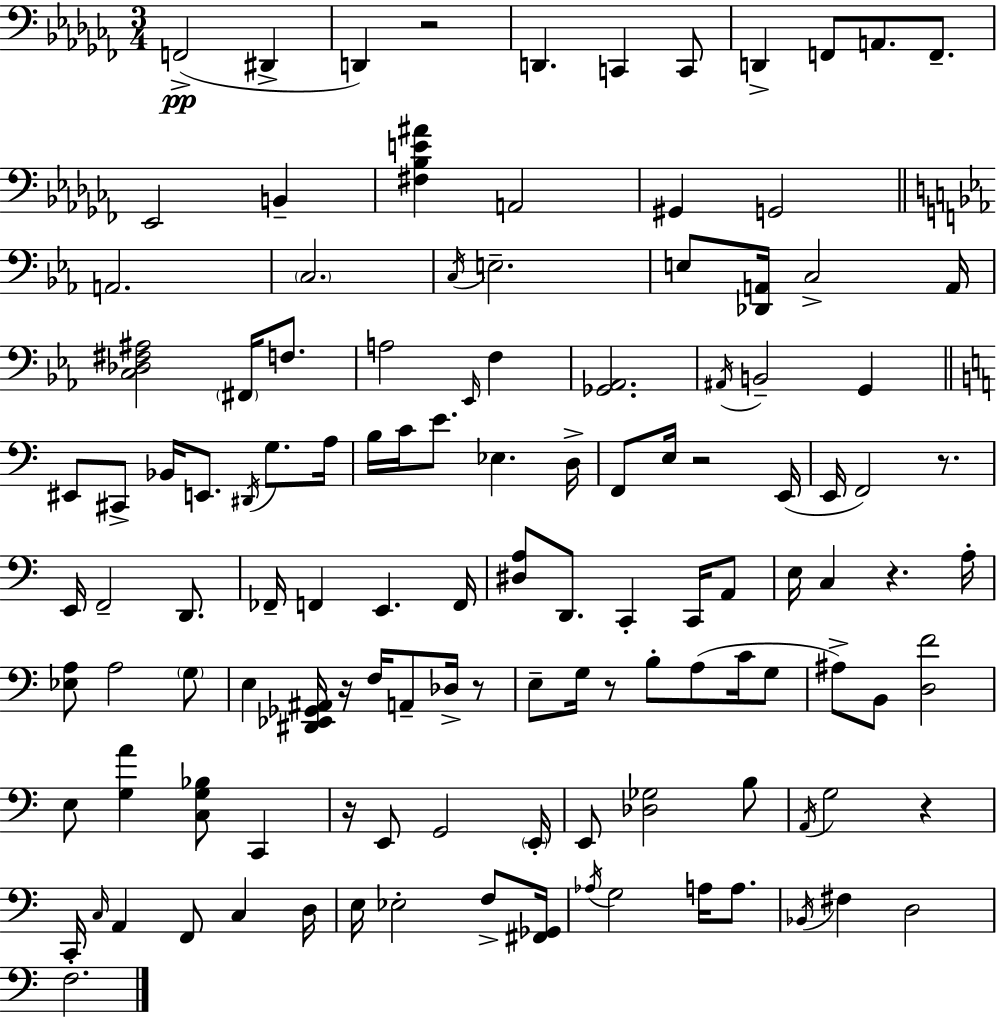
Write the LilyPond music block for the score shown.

{
  \clef bass
  \numericTimeSignature
  \time 3/4
  \key aes \minor
  f,2->(\pp dis,4-> | d,4) r2 | d,4. c,4 c,8 | d,4-> f,8 a,8. f,8.-- | \break ees,2 b,4-- | <fis bes e' ais'>4 a,2 | gis,4 g,2 | \bar "||" \break \key c \minor a,2. | \parenthesize c2. | \acciaccatura { c16 } e2.-- | e8 <des, a,>16 c2-> a,16 | \break <c des fis ais>2 \parenthesize fis,16 f8. | a2 \grace { ees,16 } f4 | <ges, aes,>2. | \acciaccatura { ais,16 } b,2-- g,4 | \break \bar "||" \break \key a \minor eis,8 cis,8-> bes,16 e,8. \acciaccatura { dis,16 } g8. a16 | b16 c'16 e'8. ees4. d16-> | f,8 e16 r2 e,16( | e,16 f,2) r8. | \break e,16 f,2-- d,8. | fes,16-- f,4 e,4. f,16 | <dis a>8 d,8. c,4-. c,16 a,8 | e16 c4 r4. a16-. | \break <ees a>8 a2 \parenthesize g8 | e4 <dis, ees, ges, ais,>16 r16 f16 a,8-- des16-> r8 | e8-- g16 r8 b8-. a8( c'16 g8 | ais8->) b,8 <d f'>2 | \break e8 <g a'>4 <c g bes>8 c,4 | r16 e,8 g,2 \parenthesize e,16-. | e,8 <des ges>2 b8 | \acciaccatura { a,16 } g2 r4 | \break c,16 \grace { c16 } a,4 f,8 c4 d16 | e16 ees2-. f8-> <fis, ges,>16 | \acciaccatura { aes16 } g2 a16 a8. | \acciaccatura { bes,16 } fis4 d2 | \break f2.-. | \bar "|."
}